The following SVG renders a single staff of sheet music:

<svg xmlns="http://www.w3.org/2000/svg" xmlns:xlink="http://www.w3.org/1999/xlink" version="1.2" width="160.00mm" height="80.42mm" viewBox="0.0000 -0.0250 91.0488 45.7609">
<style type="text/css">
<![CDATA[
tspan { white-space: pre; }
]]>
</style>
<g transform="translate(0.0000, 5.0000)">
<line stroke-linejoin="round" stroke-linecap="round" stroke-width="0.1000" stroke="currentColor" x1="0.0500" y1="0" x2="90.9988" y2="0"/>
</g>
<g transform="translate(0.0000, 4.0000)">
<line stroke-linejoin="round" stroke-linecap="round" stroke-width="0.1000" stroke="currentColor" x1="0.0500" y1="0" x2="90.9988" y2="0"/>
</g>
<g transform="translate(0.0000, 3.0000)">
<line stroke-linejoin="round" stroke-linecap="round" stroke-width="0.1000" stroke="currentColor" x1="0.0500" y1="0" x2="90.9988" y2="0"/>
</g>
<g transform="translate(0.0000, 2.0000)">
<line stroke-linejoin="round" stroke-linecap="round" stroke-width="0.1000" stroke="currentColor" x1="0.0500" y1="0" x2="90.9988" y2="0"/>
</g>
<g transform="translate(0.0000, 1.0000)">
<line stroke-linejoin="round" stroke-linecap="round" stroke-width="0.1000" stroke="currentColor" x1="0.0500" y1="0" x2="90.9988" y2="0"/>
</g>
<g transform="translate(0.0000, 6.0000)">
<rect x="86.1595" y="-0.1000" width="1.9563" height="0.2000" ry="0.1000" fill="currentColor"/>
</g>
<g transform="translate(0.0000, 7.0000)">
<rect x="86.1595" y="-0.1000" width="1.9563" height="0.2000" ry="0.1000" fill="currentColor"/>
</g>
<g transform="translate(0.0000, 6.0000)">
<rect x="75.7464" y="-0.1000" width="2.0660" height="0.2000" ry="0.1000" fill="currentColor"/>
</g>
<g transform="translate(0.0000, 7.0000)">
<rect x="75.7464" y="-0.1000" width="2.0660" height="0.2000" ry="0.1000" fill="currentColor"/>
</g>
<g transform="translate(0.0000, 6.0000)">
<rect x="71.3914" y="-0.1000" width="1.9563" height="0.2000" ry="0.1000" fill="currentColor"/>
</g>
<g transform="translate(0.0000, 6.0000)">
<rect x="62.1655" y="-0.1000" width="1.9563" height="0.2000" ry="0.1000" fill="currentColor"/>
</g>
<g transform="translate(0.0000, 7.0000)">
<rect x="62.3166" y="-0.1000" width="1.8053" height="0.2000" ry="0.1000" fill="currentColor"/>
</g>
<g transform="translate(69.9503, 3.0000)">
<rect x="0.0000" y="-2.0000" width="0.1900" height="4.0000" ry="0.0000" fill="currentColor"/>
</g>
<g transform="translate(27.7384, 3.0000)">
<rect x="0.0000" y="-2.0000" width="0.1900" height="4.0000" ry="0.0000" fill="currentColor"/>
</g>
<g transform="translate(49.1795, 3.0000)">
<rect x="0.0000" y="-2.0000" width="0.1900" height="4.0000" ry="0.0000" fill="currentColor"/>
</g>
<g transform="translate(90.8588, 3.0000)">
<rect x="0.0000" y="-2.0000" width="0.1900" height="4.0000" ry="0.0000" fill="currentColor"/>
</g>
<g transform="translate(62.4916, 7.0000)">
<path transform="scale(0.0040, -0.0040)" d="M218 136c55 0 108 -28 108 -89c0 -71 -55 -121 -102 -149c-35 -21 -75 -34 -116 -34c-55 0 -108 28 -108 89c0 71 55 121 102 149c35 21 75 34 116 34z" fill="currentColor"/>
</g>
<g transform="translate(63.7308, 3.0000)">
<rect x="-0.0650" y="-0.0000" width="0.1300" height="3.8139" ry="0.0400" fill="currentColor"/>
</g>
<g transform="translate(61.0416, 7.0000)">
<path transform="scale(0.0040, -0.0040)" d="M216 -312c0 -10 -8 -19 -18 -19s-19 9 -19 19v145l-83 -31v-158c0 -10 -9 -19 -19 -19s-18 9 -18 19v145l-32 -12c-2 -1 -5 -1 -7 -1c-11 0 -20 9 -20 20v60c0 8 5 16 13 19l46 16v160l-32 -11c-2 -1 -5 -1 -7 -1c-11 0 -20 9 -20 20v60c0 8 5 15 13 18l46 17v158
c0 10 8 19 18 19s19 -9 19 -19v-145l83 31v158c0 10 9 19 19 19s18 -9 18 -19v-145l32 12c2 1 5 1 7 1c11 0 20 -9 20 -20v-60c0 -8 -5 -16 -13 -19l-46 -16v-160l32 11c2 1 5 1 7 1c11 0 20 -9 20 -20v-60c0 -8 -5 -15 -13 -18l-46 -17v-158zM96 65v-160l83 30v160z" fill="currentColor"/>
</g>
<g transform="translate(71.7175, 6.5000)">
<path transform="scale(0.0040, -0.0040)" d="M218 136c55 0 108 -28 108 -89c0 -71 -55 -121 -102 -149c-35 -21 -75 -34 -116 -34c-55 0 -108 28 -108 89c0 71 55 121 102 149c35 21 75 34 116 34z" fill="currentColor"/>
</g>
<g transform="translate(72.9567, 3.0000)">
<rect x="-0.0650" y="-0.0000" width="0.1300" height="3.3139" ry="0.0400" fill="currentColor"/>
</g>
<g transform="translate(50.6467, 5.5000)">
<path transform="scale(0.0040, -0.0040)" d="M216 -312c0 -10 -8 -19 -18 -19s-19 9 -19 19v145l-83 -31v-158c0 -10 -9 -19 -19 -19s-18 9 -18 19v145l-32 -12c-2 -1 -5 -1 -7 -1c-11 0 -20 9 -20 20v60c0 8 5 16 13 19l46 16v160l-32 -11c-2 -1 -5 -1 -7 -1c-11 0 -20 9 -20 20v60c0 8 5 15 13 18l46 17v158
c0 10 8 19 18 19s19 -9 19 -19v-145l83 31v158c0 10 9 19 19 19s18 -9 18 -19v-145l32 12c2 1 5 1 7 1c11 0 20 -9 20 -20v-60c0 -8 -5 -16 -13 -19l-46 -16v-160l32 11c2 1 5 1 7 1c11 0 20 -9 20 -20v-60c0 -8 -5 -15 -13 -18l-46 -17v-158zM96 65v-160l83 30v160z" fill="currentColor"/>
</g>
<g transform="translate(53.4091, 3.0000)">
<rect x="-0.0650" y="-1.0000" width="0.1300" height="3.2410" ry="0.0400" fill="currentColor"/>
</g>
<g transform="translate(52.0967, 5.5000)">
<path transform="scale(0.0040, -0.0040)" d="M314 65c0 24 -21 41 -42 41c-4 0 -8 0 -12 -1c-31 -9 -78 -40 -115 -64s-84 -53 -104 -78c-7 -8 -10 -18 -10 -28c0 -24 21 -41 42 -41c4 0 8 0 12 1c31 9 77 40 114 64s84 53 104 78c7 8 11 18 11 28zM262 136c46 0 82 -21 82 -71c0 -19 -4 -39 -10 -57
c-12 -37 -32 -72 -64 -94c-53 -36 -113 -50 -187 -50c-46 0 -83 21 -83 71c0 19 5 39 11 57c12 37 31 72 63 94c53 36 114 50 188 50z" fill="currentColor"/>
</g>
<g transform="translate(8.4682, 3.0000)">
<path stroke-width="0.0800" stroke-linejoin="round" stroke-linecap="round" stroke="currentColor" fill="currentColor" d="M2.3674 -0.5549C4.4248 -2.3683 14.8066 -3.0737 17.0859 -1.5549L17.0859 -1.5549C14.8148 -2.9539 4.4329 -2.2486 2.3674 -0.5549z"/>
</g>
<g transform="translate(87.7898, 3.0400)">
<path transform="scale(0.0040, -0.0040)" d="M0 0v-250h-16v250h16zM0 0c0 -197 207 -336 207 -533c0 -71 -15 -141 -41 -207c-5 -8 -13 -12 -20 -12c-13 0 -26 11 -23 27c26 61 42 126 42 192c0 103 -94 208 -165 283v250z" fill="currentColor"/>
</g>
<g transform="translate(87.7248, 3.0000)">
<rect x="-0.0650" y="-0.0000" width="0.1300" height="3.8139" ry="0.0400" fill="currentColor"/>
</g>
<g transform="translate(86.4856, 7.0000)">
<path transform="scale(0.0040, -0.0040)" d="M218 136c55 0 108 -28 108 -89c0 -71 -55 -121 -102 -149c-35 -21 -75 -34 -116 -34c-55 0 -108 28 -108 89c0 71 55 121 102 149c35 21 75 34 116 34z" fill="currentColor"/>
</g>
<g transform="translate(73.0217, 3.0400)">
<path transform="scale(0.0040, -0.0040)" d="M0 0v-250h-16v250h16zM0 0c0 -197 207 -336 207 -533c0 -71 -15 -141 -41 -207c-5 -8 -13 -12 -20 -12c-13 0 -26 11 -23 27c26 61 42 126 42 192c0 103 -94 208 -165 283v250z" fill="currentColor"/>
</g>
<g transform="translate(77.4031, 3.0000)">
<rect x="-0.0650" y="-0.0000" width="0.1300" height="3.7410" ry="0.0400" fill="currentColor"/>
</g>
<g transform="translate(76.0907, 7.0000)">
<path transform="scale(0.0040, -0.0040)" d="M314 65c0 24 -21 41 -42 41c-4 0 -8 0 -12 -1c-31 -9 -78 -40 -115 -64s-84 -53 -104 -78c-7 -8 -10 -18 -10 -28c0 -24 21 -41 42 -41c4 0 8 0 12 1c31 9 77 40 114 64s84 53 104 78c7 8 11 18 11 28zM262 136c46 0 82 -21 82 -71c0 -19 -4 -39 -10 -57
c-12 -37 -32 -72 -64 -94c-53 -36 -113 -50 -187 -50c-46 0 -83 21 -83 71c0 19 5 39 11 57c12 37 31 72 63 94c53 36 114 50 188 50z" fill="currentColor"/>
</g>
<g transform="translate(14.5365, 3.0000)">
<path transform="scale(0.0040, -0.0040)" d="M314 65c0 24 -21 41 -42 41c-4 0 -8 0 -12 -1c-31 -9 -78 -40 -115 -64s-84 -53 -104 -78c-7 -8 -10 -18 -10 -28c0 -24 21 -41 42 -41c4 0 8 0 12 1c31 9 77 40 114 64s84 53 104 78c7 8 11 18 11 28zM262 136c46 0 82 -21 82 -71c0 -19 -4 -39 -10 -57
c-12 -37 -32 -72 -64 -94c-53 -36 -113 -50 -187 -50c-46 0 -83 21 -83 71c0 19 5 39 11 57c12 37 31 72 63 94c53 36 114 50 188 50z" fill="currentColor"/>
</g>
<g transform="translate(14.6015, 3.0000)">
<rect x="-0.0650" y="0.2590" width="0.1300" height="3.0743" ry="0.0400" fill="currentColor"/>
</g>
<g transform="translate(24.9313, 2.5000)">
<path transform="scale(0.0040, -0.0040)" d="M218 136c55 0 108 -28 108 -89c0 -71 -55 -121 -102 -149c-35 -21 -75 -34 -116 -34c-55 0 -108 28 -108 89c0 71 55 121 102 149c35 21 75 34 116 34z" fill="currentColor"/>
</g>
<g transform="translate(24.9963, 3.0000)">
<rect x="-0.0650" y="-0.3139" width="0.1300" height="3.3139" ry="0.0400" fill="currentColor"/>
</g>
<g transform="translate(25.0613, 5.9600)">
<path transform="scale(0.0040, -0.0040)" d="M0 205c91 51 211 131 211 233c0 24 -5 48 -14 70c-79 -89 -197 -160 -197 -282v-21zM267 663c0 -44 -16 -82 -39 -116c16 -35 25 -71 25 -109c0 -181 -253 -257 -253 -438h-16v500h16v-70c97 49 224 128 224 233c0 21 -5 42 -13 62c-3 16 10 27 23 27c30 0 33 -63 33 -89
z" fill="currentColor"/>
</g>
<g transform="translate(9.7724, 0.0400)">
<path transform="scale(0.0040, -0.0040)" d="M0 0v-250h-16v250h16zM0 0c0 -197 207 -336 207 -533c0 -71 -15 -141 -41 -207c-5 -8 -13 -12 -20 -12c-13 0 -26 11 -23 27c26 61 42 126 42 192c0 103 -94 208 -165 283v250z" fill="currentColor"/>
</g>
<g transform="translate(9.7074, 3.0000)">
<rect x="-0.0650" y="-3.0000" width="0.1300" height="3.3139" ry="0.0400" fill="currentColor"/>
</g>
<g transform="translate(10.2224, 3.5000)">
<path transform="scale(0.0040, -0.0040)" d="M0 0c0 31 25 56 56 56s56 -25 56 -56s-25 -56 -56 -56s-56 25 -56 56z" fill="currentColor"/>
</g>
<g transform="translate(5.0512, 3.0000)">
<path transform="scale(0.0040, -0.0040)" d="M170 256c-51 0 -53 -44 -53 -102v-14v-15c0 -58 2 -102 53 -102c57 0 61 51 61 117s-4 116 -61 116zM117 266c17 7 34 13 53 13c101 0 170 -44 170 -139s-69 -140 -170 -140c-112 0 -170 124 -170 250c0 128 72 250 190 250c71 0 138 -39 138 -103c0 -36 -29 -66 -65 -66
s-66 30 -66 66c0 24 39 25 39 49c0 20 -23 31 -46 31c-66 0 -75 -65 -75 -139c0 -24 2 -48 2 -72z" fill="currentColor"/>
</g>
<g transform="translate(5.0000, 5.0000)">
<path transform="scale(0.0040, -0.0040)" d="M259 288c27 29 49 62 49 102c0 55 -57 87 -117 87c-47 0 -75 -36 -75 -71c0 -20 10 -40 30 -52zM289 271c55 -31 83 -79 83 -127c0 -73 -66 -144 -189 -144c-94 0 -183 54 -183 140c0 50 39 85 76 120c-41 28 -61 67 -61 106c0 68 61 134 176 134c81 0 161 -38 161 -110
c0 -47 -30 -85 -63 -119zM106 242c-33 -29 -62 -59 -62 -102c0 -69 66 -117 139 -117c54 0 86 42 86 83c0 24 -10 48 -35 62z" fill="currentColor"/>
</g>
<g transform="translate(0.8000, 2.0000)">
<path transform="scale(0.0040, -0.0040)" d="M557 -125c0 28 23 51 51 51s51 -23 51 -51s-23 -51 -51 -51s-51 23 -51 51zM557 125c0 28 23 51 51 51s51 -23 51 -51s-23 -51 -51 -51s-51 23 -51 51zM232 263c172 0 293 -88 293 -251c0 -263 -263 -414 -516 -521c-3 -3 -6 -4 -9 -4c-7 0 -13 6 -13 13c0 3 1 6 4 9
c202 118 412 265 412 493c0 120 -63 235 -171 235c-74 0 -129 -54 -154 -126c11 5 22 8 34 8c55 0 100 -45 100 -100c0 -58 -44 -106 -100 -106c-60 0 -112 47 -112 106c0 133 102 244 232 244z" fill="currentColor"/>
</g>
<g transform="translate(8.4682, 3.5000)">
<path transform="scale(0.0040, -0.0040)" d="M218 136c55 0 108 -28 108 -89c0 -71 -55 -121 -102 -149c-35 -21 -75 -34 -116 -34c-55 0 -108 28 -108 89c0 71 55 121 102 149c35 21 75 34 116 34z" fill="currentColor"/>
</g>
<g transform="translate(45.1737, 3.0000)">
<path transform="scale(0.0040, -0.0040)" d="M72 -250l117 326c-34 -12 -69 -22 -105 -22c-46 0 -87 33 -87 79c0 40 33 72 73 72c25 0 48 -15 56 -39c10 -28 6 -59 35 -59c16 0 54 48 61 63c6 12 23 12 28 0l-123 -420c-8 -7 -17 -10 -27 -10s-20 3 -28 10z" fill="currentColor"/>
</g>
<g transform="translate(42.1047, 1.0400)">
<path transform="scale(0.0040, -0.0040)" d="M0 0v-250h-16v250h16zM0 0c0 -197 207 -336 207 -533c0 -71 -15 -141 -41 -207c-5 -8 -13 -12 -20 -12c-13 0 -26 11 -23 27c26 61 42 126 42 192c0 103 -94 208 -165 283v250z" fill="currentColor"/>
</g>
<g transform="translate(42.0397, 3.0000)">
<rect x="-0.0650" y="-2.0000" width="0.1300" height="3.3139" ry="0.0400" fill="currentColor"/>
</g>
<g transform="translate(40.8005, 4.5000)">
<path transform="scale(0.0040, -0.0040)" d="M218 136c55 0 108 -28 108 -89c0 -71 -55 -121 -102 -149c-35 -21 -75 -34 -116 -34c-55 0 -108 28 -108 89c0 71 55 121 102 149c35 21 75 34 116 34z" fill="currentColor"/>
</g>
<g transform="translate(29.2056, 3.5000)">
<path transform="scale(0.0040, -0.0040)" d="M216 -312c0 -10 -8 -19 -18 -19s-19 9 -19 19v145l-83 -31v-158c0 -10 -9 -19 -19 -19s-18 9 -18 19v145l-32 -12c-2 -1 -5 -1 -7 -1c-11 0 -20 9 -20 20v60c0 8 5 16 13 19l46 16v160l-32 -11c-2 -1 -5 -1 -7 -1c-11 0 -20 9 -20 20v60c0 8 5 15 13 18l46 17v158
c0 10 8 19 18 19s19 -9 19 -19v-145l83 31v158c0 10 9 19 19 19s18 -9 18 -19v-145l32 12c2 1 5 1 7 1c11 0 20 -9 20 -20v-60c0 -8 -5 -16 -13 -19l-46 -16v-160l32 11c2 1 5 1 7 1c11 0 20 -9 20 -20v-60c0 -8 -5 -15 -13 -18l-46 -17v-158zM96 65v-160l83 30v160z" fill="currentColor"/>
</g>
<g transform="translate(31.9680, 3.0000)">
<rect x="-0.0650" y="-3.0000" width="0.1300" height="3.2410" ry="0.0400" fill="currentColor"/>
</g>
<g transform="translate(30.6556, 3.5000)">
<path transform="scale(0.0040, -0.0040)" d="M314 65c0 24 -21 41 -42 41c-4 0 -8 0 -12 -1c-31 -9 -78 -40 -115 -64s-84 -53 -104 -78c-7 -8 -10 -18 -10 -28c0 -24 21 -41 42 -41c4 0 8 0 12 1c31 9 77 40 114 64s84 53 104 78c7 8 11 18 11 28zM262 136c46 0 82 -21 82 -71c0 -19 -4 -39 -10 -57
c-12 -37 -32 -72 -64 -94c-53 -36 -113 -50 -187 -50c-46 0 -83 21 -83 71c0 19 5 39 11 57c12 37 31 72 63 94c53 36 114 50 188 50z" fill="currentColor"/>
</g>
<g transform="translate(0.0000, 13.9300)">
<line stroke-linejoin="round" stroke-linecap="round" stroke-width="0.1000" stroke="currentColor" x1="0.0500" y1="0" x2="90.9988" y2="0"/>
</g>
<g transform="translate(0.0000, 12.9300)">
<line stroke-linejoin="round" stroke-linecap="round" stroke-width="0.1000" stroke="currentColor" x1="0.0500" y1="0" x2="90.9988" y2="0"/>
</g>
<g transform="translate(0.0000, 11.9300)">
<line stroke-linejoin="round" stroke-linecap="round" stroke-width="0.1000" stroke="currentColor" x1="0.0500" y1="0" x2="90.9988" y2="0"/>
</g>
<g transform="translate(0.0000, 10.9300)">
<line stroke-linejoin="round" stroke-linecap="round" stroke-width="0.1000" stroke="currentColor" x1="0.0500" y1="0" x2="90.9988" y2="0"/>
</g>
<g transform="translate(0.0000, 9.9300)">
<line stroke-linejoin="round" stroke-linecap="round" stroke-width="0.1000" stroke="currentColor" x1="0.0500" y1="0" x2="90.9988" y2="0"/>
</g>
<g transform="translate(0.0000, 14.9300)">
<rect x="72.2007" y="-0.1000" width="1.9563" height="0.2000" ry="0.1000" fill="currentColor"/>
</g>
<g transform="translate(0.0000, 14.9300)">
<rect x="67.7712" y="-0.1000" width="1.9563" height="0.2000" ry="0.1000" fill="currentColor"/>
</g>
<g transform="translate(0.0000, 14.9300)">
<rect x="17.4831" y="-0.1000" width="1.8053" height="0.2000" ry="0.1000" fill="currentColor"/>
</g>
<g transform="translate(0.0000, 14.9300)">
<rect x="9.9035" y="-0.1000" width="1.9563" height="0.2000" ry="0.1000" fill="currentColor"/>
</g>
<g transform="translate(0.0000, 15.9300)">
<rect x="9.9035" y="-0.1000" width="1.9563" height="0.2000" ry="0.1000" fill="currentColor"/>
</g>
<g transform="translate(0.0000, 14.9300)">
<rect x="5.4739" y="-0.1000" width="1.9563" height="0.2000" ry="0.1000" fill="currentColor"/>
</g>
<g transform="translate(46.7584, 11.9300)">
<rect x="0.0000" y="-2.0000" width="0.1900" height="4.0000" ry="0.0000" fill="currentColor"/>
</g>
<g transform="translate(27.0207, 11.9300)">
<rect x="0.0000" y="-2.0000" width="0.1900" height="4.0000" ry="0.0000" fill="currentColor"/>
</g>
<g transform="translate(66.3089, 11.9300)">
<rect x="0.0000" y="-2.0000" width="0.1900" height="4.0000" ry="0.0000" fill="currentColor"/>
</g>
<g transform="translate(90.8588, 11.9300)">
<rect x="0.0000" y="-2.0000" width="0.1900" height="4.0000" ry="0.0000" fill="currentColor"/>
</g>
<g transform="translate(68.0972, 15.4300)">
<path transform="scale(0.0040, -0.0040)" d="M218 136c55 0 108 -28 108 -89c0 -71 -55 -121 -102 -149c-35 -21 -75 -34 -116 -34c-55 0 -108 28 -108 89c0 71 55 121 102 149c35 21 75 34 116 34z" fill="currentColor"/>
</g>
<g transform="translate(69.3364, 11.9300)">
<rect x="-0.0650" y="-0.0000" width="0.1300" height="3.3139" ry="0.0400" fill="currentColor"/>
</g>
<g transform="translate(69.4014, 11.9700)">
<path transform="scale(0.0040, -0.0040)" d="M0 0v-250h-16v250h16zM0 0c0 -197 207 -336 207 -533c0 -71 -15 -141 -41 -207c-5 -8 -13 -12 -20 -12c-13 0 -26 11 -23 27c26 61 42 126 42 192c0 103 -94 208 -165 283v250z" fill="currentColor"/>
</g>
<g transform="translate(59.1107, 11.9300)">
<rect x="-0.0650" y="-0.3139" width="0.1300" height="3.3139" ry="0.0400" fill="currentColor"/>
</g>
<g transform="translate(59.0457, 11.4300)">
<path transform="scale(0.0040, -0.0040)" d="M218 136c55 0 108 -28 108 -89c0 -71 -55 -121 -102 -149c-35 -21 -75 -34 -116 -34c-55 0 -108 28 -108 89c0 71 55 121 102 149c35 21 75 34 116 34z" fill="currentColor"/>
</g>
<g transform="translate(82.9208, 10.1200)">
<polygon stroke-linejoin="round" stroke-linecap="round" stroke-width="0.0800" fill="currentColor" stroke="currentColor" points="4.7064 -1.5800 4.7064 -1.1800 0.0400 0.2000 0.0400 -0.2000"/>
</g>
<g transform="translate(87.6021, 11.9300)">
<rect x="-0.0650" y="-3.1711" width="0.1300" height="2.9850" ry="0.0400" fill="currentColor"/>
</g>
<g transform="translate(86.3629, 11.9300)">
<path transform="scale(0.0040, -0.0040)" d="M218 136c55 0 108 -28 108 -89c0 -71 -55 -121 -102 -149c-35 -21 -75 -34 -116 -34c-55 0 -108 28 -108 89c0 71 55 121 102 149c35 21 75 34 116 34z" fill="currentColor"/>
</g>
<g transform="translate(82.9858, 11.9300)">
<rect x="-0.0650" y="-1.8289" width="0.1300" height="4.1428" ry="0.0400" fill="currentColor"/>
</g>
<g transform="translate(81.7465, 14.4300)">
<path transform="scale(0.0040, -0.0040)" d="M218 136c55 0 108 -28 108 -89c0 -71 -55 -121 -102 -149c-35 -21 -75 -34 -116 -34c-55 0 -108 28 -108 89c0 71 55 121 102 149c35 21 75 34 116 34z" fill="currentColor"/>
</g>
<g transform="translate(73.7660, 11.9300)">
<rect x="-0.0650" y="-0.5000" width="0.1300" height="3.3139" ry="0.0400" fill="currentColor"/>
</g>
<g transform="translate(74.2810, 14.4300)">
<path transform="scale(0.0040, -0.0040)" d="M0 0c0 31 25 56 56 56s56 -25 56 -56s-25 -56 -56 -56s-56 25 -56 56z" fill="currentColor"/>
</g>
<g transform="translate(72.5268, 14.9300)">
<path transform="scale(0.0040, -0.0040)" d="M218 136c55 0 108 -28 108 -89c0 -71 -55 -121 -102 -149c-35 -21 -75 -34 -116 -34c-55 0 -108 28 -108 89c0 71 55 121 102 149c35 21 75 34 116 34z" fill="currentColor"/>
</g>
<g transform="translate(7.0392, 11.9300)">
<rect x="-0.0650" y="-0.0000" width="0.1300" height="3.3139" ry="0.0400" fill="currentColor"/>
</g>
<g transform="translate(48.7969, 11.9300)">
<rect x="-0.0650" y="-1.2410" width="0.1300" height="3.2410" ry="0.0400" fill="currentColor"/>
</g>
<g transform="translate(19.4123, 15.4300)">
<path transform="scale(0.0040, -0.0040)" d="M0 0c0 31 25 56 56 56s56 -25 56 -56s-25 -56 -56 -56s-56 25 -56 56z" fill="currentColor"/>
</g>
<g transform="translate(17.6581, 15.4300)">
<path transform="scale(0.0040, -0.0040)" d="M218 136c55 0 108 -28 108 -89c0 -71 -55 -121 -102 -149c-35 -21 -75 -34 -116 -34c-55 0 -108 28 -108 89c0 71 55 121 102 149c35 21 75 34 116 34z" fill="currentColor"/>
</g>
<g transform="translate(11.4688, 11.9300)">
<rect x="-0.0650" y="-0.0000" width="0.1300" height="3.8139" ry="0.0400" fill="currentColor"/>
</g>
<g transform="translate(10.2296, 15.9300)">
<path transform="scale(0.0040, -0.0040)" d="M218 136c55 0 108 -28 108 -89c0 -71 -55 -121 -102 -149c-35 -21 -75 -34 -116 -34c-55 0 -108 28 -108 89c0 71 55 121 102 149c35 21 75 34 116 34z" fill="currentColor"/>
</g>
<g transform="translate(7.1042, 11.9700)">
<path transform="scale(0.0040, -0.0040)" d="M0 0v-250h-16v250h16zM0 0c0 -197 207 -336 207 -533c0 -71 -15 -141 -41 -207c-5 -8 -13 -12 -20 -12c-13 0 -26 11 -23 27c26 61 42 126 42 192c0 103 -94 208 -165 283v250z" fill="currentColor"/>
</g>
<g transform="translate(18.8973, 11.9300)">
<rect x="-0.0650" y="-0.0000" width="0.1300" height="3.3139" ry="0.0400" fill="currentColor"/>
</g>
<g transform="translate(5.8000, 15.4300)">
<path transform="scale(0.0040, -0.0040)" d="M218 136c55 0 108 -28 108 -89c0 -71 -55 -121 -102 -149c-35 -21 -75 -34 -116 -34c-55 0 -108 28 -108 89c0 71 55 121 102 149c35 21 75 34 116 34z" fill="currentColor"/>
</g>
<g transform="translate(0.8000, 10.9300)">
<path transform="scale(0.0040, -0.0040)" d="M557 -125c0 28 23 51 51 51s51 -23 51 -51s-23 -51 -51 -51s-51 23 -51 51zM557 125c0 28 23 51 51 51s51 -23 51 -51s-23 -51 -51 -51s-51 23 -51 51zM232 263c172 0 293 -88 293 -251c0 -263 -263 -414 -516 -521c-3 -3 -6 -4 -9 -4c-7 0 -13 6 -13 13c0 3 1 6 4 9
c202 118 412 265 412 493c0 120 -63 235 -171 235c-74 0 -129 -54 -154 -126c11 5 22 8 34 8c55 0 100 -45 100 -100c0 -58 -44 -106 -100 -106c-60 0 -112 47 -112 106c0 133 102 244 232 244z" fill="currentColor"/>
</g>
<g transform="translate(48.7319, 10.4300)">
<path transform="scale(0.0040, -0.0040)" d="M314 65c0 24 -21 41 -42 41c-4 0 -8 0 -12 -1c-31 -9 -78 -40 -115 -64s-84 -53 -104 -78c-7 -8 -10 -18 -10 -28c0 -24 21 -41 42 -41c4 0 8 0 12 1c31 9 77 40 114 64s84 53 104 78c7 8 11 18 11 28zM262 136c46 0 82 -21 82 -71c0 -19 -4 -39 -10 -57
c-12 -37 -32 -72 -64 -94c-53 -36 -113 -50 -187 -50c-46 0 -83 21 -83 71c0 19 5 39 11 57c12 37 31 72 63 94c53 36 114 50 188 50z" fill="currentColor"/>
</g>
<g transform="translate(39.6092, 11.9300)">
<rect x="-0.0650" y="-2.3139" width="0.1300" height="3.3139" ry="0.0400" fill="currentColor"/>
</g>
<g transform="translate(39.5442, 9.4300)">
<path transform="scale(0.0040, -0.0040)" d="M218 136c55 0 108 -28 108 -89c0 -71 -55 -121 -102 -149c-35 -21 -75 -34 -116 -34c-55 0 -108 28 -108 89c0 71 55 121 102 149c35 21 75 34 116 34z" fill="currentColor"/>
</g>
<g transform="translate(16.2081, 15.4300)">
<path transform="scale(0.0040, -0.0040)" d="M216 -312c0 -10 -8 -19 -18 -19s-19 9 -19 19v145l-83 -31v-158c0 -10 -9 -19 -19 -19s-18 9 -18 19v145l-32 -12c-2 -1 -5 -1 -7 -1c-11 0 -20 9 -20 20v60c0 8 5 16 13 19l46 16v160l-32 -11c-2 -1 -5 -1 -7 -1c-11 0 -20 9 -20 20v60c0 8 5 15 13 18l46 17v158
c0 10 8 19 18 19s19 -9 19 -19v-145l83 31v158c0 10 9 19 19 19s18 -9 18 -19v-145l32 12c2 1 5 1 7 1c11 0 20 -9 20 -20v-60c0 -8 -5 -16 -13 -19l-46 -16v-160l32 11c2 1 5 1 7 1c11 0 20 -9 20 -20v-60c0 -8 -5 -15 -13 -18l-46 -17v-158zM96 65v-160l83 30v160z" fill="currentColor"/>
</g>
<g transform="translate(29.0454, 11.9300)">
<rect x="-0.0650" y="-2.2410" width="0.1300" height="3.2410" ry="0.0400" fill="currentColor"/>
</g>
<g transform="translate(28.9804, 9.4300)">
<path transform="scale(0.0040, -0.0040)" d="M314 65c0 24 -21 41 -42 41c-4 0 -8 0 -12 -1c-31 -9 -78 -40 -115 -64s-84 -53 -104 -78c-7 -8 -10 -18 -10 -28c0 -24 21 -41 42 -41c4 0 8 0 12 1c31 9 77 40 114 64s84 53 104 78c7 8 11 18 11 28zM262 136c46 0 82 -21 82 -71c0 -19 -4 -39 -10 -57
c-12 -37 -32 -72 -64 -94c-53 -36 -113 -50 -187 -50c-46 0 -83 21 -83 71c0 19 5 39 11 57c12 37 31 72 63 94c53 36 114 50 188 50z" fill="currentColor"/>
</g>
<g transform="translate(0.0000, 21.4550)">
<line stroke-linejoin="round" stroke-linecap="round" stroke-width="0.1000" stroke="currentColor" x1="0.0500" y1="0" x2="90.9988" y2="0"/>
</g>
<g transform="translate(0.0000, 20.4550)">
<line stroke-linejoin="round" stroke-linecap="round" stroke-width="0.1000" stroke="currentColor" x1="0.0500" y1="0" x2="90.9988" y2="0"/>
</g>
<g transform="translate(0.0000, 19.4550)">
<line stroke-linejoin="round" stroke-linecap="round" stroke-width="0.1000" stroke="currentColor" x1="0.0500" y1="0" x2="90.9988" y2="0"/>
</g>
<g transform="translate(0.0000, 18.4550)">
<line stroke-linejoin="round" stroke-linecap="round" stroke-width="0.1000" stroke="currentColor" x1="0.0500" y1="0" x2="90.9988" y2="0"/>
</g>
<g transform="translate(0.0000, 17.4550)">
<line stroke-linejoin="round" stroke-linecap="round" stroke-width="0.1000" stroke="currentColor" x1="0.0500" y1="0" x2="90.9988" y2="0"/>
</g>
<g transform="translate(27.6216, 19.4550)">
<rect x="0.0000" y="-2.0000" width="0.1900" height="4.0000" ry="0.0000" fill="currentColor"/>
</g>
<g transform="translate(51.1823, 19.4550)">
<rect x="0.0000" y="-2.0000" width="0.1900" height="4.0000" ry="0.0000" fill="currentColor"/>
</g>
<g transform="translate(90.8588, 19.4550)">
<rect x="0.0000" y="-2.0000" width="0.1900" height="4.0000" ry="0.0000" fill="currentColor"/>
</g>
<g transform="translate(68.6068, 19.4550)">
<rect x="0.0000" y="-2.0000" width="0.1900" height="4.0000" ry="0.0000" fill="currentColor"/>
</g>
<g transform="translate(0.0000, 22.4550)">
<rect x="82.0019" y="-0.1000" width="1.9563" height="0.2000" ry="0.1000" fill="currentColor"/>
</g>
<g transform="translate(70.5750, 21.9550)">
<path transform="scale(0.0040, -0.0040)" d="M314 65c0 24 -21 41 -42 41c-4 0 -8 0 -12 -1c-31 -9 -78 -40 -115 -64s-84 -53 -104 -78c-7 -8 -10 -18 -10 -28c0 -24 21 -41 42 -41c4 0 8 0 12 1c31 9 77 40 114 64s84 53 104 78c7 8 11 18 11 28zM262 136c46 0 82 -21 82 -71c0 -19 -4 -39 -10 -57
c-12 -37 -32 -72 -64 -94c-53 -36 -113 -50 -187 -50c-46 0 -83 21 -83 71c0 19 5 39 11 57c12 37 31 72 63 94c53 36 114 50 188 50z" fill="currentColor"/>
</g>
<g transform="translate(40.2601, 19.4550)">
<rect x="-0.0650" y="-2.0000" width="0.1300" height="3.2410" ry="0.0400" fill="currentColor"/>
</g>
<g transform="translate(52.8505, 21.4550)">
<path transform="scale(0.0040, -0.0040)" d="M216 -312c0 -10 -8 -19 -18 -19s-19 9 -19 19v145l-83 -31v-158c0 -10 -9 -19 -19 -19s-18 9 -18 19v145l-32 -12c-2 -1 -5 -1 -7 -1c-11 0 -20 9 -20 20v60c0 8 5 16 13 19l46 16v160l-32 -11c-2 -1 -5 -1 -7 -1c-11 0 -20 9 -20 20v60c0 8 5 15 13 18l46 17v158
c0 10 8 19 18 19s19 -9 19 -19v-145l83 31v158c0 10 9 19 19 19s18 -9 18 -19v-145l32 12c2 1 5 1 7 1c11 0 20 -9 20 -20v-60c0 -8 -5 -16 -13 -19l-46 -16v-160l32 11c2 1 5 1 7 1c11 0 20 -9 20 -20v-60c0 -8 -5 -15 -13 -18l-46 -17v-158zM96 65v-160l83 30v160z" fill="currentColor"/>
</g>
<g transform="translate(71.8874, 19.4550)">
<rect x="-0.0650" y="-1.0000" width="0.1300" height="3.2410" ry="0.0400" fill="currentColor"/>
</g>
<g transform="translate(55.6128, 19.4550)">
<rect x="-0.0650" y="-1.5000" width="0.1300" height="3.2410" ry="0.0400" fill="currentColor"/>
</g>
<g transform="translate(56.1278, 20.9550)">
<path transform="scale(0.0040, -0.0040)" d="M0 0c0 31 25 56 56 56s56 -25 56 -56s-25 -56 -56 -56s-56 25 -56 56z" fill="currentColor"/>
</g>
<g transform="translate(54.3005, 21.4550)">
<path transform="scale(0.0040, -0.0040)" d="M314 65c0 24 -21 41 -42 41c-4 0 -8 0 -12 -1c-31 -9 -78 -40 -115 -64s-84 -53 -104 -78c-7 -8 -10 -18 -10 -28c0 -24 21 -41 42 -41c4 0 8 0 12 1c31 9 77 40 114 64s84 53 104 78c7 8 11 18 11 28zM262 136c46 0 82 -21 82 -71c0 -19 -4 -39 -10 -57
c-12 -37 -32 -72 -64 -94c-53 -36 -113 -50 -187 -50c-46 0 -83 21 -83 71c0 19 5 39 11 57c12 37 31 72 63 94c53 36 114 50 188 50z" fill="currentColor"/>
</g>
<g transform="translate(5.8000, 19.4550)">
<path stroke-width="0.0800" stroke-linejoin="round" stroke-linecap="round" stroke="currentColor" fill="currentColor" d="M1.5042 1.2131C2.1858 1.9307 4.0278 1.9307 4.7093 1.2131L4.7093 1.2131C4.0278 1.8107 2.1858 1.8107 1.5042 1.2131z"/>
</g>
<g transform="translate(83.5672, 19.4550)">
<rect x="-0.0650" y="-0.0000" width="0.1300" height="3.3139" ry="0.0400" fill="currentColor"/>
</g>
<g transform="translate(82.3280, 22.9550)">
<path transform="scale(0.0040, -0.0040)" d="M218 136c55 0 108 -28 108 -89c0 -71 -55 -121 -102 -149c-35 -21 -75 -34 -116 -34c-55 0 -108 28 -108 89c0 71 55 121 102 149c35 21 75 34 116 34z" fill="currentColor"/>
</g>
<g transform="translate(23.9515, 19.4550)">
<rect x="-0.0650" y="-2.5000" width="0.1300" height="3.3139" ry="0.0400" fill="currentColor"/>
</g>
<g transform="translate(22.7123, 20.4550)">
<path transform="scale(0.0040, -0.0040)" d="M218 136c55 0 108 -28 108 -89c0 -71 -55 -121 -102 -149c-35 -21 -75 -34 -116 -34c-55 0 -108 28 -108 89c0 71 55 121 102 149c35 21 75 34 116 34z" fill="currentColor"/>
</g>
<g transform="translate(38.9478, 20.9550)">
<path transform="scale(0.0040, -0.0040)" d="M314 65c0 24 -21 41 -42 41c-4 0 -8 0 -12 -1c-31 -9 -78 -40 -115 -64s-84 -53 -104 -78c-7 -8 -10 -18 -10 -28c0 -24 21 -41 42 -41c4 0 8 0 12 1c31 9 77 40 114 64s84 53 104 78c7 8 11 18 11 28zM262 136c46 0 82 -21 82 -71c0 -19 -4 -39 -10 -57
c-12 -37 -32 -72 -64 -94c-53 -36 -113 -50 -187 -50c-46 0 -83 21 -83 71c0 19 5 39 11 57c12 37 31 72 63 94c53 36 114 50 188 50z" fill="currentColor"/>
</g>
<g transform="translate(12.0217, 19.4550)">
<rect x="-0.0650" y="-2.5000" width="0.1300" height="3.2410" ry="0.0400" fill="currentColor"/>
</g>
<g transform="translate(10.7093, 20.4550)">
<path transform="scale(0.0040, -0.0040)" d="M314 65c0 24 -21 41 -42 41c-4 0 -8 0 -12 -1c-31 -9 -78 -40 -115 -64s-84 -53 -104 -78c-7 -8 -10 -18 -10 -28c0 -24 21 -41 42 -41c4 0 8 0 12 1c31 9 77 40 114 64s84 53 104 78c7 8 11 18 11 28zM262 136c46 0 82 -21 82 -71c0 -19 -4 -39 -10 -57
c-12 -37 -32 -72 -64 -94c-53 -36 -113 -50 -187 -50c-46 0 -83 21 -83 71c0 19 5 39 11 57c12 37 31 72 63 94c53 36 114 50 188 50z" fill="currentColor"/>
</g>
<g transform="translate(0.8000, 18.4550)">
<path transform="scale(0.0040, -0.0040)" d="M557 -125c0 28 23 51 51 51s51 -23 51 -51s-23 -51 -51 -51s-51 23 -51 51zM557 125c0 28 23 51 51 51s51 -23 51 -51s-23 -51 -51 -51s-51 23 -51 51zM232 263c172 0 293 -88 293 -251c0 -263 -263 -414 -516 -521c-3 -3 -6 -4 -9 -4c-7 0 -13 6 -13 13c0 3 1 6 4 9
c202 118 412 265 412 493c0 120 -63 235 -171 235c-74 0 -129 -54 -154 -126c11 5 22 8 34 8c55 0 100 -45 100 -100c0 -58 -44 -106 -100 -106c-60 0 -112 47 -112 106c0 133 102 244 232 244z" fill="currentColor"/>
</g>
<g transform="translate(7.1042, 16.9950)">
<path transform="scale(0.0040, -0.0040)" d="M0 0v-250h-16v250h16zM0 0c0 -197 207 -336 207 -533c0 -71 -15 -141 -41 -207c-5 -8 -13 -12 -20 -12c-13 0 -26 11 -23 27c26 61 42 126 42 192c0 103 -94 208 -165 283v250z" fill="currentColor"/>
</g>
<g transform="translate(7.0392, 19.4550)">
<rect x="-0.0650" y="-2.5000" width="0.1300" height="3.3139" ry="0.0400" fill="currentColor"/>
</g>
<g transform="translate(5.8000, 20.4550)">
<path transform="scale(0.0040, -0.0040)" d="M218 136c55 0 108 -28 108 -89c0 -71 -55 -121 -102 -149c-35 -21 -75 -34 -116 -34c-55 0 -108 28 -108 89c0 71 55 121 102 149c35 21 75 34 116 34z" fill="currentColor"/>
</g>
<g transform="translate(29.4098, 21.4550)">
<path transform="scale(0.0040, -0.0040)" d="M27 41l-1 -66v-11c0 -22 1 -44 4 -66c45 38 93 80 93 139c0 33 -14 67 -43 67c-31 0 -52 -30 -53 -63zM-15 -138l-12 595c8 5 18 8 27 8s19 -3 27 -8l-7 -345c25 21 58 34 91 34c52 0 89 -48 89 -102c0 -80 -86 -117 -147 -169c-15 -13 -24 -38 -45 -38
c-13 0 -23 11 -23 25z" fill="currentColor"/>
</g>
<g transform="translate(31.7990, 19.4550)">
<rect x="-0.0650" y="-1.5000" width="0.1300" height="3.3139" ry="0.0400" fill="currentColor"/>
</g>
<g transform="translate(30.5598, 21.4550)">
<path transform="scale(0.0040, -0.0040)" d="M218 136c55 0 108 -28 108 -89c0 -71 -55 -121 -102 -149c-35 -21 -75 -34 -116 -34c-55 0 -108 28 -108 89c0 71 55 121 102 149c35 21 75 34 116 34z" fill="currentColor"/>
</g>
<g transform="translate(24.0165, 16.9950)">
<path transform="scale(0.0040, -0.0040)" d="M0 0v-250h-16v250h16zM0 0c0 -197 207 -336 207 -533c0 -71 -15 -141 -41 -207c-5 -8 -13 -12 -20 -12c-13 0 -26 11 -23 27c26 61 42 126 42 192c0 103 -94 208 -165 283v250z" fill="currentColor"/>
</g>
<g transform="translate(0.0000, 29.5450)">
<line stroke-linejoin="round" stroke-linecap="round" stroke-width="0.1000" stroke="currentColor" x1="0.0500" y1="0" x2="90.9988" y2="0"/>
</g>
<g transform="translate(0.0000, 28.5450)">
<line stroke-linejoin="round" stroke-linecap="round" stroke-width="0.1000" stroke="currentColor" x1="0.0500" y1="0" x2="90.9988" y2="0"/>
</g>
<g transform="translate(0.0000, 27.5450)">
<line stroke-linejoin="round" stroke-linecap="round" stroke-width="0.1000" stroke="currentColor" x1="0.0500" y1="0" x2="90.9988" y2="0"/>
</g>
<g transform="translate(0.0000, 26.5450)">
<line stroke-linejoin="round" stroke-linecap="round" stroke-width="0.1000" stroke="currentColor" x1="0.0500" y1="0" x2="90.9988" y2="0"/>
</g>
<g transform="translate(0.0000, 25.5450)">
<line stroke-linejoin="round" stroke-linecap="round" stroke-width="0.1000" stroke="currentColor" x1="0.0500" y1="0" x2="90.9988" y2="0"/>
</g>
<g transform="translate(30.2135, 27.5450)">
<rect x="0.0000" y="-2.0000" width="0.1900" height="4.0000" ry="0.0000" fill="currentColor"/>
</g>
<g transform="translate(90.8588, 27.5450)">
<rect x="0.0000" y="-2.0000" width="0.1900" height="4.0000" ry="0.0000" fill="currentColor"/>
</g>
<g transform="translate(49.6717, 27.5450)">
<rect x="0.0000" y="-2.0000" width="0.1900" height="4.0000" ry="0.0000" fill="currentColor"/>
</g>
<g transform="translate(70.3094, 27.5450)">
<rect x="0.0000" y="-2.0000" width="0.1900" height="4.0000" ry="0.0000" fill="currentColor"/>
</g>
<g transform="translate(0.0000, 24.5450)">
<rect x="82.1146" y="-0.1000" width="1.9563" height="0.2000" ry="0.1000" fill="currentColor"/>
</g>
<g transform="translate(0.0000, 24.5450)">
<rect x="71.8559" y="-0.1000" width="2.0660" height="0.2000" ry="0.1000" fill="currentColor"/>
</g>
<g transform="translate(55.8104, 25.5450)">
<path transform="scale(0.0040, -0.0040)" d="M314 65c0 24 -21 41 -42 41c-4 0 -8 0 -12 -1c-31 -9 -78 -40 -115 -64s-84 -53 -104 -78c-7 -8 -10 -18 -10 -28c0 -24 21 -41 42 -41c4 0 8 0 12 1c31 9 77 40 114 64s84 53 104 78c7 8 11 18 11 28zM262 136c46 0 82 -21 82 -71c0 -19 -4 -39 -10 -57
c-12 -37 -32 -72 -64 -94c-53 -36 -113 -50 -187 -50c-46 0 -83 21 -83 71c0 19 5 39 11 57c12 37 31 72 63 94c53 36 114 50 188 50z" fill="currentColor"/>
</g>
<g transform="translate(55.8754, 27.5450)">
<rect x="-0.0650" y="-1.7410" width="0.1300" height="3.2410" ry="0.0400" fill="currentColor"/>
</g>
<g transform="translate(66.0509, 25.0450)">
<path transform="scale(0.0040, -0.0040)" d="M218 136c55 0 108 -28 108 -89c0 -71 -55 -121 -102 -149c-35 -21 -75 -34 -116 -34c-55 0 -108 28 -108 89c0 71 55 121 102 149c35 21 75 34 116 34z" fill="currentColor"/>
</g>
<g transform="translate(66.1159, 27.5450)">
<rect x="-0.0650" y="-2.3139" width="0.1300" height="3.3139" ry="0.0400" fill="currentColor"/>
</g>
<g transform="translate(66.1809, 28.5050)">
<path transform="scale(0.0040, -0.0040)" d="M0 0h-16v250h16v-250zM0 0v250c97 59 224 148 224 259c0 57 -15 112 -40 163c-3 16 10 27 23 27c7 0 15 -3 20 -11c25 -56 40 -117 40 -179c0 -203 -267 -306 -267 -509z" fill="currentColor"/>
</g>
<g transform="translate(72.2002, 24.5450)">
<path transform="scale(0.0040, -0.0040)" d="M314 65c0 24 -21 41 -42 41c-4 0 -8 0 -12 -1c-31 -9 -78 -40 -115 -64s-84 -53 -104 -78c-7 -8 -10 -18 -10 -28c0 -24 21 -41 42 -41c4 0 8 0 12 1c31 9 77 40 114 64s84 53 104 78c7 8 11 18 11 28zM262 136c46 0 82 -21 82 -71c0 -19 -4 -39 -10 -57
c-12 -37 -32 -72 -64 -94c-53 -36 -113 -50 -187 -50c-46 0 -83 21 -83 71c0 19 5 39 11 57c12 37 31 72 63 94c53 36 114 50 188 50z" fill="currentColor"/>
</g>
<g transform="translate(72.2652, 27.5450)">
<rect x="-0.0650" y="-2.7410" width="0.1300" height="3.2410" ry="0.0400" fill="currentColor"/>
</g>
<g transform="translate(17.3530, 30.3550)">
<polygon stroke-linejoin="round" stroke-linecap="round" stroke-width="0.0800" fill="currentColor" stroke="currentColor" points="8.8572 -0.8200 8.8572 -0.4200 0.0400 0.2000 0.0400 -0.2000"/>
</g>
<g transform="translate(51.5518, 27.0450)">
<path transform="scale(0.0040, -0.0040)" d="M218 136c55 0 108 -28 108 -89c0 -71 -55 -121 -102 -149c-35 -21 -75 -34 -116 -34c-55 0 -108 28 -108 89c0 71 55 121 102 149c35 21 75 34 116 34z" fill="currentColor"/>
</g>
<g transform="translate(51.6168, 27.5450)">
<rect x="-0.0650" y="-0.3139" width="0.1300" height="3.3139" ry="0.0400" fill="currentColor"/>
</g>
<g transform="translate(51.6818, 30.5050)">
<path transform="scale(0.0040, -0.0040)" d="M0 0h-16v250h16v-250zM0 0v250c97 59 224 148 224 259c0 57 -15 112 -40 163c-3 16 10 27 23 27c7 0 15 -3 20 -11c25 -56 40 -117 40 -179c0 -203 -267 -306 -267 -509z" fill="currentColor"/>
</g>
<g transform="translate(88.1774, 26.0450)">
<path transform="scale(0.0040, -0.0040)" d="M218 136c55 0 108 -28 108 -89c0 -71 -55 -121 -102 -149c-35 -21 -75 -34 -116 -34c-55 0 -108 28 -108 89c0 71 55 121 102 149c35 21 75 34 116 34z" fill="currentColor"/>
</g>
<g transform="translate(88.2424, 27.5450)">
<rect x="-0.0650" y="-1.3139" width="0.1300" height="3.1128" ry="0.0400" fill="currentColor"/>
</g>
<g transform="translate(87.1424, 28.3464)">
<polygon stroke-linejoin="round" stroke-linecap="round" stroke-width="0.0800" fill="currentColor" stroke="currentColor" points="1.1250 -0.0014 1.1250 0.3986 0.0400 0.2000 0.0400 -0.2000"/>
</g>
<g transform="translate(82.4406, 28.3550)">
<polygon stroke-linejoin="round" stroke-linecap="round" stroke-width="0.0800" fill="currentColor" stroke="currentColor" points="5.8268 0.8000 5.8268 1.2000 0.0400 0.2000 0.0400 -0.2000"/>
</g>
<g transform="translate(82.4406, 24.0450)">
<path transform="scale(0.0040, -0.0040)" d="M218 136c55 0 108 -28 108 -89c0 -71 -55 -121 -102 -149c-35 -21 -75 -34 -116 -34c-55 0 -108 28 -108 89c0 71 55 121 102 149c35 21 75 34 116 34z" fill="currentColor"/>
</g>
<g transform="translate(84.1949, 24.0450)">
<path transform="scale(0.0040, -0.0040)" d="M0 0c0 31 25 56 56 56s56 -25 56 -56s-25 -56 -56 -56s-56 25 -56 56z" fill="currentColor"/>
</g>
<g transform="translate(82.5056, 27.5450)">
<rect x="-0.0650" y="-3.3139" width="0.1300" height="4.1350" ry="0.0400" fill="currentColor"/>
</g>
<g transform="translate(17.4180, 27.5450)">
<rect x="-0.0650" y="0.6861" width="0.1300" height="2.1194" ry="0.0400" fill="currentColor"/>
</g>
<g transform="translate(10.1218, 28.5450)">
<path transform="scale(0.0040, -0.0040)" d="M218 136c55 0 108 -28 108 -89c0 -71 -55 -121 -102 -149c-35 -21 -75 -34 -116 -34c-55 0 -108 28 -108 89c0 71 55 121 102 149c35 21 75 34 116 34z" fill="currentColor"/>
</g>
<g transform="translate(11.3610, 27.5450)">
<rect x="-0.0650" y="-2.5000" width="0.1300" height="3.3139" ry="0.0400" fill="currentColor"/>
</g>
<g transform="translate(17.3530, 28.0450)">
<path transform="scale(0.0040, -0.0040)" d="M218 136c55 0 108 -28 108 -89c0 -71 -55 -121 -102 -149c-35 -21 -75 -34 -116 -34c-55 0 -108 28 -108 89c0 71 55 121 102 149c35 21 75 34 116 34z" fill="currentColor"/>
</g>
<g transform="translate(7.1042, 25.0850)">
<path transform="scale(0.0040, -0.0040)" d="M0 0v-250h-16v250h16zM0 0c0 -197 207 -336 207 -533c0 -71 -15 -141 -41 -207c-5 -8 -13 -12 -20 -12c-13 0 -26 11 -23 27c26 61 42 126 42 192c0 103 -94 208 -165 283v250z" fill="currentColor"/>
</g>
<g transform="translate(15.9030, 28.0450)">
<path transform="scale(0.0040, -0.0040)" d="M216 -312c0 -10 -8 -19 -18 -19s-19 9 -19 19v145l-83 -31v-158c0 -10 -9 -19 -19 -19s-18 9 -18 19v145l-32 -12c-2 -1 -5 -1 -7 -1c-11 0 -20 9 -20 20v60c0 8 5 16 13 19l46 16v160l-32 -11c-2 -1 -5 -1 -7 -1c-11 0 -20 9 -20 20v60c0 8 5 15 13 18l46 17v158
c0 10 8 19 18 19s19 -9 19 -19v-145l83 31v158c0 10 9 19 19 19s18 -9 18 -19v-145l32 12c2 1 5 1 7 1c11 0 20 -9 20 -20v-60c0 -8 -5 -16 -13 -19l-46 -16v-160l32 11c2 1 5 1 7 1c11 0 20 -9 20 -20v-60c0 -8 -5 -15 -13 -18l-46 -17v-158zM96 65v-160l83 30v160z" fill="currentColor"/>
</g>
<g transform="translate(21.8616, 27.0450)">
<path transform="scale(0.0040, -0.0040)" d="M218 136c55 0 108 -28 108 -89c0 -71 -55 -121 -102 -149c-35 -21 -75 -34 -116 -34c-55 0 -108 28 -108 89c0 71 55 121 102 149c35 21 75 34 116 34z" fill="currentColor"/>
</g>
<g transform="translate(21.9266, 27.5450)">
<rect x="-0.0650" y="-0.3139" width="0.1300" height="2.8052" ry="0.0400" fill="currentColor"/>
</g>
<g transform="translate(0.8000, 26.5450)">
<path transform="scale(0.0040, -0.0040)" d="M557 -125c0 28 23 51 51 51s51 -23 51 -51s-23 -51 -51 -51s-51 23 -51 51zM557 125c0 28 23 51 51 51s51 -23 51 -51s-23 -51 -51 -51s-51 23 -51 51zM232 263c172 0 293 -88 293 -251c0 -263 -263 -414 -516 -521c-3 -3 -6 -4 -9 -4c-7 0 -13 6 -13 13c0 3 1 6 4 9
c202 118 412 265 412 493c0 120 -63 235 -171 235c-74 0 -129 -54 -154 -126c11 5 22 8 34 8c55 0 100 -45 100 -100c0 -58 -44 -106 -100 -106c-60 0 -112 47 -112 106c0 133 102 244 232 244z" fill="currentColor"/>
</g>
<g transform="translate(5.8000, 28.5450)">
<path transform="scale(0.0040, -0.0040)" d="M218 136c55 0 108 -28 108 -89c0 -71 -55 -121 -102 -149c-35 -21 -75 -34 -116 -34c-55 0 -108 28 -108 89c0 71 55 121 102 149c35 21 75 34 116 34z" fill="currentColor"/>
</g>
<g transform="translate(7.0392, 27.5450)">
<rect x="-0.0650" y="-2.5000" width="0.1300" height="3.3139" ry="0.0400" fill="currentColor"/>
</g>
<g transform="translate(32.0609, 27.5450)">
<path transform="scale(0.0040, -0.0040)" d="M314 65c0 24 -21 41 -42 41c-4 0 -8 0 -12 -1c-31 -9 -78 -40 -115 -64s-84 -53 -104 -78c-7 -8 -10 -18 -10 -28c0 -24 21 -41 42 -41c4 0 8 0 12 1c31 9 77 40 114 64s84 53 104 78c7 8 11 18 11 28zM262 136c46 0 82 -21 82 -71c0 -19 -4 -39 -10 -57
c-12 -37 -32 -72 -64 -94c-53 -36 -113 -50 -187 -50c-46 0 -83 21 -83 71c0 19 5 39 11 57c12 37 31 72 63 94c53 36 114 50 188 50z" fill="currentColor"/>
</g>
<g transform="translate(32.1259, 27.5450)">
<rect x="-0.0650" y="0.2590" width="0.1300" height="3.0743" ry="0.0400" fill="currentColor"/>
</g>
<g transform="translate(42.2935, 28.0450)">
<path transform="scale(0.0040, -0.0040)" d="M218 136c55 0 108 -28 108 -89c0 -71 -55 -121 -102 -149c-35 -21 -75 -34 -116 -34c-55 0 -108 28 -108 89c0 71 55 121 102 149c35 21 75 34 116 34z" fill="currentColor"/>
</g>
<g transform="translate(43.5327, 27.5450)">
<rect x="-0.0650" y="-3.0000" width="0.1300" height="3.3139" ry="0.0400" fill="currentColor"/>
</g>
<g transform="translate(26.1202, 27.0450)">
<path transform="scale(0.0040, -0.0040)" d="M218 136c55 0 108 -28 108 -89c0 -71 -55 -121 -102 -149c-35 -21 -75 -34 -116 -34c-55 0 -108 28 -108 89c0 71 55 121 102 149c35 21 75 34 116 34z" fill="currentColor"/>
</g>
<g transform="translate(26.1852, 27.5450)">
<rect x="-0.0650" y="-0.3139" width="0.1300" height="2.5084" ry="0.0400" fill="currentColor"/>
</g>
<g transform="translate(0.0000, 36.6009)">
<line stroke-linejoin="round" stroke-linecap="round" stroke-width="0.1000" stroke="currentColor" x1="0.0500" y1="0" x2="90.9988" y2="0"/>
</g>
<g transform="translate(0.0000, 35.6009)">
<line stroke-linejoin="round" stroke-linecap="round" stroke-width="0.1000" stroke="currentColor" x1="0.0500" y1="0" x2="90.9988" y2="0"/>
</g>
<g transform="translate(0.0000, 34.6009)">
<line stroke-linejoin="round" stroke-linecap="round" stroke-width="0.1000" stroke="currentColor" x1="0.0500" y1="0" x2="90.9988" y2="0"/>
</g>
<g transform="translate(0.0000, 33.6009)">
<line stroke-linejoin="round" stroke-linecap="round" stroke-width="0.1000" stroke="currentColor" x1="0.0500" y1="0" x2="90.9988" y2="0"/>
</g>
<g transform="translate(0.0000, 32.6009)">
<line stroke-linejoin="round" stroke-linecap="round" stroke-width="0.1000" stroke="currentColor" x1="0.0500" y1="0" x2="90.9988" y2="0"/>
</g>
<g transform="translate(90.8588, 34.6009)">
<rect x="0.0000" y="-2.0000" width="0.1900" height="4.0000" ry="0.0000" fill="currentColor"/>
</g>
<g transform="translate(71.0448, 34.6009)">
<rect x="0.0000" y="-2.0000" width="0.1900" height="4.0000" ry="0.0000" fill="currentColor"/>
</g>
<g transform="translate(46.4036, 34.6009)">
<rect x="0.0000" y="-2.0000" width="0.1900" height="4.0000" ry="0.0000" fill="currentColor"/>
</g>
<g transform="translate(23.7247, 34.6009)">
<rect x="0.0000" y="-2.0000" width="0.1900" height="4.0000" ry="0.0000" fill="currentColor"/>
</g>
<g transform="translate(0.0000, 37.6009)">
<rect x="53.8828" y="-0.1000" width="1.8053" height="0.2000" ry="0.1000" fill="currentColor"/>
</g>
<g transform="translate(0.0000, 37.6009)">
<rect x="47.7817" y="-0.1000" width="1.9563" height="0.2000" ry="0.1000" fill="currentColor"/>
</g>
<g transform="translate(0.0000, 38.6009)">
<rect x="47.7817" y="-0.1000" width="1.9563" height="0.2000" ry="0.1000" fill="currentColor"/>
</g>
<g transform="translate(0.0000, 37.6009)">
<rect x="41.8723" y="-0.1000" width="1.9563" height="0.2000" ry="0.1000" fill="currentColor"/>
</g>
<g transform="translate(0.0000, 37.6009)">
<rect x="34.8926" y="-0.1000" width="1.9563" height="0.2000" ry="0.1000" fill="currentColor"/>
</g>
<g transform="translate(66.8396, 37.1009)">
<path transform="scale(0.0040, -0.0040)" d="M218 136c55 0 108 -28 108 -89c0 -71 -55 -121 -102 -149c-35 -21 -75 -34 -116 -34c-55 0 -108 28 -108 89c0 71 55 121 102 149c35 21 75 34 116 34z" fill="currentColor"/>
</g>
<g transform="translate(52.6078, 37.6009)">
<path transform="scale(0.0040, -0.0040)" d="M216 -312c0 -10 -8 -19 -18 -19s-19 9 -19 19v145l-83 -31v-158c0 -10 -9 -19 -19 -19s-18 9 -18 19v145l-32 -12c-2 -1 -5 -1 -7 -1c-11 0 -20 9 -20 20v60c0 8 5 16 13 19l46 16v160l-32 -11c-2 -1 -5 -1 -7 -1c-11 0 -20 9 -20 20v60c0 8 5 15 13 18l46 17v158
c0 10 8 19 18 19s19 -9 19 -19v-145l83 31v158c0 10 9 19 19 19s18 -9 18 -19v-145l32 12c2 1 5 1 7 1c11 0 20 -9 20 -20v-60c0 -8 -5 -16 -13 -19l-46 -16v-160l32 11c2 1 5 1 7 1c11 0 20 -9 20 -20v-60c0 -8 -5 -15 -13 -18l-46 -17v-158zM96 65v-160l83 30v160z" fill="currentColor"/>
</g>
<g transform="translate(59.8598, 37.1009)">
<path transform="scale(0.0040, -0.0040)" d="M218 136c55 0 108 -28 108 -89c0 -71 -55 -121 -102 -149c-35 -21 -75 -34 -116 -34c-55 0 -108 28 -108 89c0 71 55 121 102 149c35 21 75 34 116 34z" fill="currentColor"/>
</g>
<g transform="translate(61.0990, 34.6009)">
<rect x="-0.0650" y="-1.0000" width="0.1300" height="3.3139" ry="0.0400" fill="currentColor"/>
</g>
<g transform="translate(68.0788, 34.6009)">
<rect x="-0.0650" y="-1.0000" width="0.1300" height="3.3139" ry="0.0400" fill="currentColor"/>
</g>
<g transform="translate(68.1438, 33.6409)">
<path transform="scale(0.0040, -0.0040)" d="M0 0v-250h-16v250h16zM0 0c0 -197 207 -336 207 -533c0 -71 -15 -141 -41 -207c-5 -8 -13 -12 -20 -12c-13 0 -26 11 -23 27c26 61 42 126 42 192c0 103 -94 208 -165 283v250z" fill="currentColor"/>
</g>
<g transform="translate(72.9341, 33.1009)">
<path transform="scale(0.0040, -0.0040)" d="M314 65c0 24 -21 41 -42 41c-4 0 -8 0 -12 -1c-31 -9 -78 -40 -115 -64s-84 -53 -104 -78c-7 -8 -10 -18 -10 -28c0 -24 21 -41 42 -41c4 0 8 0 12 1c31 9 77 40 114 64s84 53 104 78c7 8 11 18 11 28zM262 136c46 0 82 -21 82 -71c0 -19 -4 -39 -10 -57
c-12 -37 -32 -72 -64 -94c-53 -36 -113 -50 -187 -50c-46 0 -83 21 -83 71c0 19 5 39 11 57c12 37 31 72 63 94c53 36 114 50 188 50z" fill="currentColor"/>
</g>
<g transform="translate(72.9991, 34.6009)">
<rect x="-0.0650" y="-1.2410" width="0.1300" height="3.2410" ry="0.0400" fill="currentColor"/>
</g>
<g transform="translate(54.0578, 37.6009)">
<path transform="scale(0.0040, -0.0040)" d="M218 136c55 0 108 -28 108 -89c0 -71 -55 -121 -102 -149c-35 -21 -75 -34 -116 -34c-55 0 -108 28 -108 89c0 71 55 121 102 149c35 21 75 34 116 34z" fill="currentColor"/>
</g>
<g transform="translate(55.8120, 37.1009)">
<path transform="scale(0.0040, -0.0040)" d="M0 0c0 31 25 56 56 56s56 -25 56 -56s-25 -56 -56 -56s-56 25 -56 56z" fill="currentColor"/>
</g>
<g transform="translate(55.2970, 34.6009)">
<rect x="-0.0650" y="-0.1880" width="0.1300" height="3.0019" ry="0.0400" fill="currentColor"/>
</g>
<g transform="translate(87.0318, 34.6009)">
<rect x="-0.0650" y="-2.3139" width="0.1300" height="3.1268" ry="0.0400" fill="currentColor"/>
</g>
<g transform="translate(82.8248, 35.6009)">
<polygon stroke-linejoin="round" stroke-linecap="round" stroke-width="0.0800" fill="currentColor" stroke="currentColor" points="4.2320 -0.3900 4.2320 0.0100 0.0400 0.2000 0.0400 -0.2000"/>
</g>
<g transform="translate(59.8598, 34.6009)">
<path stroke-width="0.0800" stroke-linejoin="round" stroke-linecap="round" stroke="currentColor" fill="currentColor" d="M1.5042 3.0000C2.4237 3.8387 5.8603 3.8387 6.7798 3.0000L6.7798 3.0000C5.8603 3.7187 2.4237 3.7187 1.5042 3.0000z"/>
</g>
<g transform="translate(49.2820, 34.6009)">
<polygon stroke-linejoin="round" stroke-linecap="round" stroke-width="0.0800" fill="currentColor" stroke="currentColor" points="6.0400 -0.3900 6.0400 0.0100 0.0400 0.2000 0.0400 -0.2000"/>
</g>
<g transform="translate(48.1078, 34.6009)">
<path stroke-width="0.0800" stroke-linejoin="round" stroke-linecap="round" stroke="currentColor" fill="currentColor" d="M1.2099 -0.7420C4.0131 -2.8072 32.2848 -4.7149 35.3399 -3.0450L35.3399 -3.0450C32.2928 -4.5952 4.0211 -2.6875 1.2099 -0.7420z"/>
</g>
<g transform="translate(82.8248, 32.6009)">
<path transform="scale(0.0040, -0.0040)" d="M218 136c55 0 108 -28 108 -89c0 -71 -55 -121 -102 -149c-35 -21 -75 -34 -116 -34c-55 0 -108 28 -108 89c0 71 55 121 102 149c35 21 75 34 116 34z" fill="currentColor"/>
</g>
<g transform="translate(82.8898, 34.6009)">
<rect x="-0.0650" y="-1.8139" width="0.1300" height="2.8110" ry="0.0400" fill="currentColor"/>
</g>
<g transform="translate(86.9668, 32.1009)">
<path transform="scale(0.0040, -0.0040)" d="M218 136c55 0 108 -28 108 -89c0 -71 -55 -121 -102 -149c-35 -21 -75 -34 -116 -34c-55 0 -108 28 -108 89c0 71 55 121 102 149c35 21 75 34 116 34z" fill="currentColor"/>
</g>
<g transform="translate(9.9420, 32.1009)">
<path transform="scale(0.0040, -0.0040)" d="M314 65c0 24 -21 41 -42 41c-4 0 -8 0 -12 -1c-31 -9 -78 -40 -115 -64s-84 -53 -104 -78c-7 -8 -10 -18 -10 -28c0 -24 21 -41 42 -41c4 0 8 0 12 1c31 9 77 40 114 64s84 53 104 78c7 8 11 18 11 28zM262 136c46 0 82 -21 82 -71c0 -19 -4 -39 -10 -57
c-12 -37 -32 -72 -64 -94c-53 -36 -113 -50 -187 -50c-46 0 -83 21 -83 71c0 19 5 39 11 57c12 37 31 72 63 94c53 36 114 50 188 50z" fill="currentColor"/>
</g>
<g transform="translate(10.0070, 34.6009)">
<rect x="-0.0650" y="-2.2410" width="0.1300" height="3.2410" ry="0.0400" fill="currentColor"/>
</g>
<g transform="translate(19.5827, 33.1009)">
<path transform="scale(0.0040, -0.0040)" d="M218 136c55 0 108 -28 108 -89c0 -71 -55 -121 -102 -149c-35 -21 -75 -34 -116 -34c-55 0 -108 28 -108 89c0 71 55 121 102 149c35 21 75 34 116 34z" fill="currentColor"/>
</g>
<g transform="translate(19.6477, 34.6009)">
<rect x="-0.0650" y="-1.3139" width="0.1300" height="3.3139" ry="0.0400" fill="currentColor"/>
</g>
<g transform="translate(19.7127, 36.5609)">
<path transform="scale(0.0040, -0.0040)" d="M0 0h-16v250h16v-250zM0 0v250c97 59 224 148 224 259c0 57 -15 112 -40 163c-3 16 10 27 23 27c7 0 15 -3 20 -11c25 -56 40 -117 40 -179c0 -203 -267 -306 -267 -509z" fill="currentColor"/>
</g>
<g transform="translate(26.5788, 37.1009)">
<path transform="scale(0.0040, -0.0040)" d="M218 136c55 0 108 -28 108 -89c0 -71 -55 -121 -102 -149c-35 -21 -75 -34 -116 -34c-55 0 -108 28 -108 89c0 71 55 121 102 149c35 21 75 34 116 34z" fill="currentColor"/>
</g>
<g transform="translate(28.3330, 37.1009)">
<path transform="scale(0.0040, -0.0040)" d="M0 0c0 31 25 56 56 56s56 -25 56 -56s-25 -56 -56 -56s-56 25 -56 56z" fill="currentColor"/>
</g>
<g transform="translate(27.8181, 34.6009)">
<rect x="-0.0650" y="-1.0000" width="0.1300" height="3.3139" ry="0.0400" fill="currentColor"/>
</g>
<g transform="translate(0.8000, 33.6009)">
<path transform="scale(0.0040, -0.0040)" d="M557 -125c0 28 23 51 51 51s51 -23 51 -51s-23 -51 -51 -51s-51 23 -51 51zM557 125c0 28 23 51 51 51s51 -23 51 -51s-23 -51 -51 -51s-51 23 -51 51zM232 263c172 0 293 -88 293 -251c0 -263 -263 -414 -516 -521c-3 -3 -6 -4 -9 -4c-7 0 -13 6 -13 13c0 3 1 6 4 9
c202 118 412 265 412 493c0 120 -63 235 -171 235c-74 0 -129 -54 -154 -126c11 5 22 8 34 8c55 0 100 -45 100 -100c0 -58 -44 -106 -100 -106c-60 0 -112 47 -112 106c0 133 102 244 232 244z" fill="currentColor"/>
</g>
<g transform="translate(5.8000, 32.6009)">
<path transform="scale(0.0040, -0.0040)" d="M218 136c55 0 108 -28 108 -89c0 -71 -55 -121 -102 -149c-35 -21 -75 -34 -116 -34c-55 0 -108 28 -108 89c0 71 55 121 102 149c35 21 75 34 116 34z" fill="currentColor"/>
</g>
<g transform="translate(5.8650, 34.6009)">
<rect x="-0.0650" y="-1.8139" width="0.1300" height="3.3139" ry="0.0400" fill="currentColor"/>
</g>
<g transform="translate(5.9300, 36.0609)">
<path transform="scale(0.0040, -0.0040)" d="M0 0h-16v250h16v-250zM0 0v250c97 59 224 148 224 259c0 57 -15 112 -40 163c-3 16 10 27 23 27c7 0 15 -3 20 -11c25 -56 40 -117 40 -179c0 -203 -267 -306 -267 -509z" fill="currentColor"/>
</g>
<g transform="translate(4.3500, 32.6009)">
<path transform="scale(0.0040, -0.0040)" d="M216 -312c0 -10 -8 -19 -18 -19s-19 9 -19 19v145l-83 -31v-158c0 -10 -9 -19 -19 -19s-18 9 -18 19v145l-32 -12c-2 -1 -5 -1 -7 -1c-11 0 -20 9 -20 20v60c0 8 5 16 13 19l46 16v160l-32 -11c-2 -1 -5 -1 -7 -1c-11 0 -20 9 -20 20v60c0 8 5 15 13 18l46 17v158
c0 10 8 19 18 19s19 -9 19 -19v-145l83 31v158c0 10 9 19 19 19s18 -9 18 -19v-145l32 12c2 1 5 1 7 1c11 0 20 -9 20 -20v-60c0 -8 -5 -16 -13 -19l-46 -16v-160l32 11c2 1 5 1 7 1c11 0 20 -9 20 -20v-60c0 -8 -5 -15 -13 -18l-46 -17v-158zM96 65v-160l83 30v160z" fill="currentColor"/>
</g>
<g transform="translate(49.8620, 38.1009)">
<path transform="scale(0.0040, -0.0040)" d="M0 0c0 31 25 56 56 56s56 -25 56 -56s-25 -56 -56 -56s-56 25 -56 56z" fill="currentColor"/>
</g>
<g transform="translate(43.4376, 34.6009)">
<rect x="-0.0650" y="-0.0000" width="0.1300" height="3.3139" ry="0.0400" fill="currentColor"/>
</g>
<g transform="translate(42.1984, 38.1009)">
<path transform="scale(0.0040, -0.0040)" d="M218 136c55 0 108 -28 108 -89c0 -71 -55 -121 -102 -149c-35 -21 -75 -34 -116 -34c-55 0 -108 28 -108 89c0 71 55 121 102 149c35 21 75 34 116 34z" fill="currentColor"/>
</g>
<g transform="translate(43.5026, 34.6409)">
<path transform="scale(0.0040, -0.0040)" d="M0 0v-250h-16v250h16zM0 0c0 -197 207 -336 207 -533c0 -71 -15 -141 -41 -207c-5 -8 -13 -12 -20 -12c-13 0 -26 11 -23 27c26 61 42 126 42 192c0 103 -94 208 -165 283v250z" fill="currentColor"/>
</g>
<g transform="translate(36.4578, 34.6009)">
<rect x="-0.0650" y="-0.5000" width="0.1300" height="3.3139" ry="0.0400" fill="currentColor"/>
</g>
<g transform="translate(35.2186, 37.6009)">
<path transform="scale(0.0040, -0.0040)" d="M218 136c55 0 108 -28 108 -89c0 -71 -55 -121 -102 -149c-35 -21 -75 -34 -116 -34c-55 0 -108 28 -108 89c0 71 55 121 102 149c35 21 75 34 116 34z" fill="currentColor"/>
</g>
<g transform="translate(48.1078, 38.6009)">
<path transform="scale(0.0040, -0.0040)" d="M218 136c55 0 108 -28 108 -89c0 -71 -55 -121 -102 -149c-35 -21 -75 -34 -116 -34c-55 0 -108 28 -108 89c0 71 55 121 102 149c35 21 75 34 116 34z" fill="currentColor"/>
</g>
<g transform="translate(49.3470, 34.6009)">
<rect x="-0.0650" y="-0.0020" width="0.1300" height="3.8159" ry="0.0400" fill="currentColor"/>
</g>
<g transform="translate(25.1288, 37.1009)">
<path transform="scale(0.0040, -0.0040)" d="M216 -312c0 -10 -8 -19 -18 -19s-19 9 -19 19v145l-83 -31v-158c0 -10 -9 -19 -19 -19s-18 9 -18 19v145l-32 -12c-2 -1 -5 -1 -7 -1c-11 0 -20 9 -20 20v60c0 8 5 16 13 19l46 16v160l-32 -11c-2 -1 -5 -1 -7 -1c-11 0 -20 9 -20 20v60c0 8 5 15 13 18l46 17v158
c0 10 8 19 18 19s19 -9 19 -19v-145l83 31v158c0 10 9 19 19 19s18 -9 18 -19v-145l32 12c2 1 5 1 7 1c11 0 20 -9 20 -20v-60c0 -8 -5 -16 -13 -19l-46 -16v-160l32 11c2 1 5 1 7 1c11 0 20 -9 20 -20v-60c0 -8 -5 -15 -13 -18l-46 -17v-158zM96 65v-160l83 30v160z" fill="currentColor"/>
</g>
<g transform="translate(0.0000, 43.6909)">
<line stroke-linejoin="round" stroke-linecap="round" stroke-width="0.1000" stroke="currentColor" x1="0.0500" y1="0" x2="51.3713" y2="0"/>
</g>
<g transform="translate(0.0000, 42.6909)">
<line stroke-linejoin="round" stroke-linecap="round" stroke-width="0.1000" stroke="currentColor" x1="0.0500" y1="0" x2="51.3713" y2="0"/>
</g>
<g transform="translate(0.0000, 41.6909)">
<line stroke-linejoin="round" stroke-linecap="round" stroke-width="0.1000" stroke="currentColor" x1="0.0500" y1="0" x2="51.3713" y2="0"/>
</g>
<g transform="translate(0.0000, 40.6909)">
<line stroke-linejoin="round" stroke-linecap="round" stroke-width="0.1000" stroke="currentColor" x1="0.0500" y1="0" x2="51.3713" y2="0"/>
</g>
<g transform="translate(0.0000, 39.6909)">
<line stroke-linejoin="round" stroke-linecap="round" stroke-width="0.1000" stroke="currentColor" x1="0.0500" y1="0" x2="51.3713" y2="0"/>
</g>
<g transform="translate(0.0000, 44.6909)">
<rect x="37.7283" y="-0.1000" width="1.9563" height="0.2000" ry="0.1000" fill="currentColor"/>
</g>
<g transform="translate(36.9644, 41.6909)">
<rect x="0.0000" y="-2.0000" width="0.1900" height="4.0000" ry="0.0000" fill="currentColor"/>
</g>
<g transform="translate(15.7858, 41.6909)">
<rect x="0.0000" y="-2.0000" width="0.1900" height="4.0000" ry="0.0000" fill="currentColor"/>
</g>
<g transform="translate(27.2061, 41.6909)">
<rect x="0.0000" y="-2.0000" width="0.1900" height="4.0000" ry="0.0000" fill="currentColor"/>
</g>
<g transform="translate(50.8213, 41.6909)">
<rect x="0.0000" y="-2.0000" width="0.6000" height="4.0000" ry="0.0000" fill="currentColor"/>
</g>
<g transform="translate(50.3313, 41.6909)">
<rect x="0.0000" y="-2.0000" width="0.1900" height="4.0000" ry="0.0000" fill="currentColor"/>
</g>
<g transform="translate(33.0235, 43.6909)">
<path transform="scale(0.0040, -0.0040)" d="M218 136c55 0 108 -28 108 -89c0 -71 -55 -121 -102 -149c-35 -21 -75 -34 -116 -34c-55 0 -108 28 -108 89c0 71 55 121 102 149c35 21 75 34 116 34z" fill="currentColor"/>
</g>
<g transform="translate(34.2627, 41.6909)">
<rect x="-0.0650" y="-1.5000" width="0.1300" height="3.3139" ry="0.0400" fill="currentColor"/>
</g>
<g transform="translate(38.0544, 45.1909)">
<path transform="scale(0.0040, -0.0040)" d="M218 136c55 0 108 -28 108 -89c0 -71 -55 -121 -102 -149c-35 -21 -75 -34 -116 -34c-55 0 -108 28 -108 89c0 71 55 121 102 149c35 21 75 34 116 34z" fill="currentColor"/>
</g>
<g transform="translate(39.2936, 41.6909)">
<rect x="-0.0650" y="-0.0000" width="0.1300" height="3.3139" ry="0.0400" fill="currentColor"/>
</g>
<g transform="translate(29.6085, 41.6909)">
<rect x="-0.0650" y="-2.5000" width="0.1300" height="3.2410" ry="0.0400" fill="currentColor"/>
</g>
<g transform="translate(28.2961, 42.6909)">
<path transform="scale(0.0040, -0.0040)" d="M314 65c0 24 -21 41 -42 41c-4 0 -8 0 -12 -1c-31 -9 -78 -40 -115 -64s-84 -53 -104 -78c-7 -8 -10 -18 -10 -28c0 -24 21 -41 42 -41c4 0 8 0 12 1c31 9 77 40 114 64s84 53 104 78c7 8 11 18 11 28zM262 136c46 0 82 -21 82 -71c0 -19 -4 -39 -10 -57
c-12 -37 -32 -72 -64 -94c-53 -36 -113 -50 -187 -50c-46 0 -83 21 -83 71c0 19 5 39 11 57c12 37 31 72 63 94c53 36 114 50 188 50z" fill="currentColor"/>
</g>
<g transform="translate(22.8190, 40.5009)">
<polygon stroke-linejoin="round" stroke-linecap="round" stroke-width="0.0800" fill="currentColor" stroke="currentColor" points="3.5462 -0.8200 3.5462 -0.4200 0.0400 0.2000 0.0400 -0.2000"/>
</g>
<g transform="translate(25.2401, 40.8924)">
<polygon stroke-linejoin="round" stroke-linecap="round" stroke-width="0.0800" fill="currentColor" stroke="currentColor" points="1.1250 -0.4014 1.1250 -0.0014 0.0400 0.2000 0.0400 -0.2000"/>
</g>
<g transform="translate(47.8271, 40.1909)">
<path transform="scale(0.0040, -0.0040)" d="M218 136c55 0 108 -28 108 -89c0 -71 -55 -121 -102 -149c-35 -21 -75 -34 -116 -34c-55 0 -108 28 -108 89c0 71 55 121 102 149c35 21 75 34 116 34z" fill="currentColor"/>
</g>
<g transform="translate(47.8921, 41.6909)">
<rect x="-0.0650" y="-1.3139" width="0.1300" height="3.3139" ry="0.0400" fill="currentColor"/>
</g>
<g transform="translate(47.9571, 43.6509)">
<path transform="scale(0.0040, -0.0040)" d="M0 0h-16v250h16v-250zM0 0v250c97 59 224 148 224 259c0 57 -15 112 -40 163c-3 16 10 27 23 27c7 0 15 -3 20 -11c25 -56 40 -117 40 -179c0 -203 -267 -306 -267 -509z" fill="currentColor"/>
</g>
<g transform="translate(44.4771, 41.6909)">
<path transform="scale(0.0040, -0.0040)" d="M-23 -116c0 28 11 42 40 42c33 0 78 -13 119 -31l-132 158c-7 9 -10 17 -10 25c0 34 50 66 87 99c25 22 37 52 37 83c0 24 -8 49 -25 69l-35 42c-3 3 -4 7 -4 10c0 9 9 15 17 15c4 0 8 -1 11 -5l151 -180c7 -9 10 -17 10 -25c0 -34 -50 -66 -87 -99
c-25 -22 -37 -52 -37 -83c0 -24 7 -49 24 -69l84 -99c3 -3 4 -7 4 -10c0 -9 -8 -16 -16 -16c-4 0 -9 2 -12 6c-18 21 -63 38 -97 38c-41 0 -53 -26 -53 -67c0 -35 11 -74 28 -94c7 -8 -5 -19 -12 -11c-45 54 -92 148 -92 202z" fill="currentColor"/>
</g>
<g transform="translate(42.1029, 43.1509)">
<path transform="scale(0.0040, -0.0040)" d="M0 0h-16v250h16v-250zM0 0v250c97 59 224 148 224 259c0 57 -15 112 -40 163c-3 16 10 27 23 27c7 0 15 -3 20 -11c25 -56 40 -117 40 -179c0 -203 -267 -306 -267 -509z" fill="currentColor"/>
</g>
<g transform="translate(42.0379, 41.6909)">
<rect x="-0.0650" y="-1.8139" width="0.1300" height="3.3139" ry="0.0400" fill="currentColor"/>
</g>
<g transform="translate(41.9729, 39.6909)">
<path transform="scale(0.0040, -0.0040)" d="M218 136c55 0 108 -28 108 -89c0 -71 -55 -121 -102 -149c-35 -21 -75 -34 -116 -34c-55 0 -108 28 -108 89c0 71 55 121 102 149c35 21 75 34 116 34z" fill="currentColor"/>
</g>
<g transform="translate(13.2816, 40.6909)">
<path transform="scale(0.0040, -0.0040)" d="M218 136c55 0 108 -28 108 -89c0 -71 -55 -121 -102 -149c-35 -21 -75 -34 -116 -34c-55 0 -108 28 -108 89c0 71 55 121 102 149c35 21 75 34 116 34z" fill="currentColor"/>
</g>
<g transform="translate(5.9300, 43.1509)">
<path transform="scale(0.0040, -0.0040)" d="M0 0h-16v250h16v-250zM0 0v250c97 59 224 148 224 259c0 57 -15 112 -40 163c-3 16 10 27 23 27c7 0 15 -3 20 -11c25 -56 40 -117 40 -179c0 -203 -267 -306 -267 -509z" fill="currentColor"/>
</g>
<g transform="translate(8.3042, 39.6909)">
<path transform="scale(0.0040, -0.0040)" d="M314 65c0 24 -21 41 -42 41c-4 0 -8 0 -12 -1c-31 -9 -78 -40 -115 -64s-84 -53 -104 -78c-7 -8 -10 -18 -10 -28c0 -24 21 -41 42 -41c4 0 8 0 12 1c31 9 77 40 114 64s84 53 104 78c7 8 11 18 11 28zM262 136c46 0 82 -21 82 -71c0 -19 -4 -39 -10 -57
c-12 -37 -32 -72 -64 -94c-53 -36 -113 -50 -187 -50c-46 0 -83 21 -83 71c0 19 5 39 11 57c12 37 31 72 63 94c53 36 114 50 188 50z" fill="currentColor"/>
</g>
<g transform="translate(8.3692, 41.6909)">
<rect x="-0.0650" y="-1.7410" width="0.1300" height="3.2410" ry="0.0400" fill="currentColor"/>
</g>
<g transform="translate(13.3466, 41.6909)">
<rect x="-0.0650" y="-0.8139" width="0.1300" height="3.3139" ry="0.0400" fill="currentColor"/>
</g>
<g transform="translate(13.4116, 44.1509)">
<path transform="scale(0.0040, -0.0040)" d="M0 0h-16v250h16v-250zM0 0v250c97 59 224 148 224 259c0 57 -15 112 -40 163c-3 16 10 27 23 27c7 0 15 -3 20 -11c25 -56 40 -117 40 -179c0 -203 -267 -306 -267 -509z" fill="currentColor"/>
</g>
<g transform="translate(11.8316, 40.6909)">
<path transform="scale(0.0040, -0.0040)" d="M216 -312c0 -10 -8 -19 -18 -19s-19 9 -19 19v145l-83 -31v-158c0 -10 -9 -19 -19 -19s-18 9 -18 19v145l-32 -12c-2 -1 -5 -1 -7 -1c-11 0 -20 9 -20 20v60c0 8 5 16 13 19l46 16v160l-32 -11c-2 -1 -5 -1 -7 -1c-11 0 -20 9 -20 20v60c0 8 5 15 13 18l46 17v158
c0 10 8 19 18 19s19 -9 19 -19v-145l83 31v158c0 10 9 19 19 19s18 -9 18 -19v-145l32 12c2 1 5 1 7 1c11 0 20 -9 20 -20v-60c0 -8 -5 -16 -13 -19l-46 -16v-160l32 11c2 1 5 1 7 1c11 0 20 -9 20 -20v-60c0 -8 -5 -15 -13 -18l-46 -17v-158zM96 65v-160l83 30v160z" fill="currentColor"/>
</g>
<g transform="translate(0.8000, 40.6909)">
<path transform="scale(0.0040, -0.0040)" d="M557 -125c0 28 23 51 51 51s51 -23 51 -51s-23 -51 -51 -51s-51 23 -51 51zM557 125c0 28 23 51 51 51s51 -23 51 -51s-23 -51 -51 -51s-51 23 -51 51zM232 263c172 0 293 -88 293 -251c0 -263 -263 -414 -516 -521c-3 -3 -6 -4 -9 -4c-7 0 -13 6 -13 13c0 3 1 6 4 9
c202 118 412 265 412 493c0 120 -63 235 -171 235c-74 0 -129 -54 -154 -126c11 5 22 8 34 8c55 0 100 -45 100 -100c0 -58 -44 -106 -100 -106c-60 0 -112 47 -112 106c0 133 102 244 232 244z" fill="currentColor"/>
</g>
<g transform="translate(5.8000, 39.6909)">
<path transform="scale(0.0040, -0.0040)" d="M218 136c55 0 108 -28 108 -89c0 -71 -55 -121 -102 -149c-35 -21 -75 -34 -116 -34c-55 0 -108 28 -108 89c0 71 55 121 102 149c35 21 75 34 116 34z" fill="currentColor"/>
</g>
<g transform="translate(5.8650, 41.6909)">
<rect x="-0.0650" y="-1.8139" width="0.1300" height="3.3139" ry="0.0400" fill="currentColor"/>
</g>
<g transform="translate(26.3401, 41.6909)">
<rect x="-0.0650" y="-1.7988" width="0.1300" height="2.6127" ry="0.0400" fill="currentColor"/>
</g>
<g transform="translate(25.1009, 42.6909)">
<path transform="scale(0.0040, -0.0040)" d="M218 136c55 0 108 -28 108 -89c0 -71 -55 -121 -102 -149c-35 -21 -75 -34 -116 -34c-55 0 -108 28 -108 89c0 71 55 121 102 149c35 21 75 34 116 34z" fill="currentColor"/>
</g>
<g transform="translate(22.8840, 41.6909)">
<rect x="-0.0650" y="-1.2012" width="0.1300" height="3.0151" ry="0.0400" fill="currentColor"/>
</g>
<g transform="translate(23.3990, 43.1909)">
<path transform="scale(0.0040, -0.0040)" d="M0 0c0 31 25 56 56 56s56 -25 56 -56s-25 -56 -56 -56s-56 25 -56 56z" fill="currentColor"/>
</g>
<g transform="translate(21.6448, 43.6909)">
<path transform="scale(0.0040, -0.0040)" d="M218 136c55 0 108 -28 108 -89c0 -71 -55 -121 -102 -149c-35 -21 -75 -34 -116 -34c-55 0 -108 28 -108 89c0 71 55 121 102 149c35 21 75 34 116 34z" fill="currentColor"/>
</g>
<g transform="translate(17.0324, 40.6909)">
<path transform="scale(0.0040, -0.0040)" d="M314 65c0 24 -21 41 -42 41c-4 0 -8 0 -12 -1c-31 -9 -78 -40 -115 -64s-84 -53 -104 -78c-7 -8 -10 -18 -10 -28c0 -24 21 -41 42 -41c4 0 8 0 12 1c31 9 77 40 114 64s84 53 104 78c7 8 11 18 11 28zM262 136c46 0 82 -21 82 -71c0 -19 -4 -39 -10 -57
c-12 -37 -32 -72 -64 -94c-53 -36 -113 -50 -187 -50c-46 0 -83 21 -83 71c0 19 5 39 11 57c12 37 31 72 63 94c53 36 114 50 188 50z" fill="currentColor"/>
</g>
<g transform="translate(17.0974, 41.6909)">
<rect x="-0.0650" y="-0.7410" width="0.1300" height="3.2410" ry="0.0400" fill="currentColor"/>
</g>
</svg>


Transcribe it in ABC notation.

X:1
T:
M:6/8
L:1/8
K:C clef=bass
(C,3/2 D,4 E,/2) | ^C,4 A,, z | ^F,,4 ^C,,2 | D,, C,,4 C,, |
D,, C,,2 ^D,,3 | B,4 B,2 | G,4 E,2 | D,, E,,3 F,, D, |
B,,- B,,4 B,, | _G,,2 A,,4 | ^G,,6 | F,,4 D,,2 |
B,, B,,2 ^C, E, E, | D,4 C,2 | E, A,4 B, | C4 D3/2 G,/2 |
^A, B,4 G, | ^F,,3 E,,2 D,, | (C,,3/2 ^E,,3/2 F,,2- F,, | G,4 A,) B, |
A, A,4 ^F, | F,4 G,,3/2 B,,/2 | B,,4 G,,2 | D,,2 A, z2 G, |]